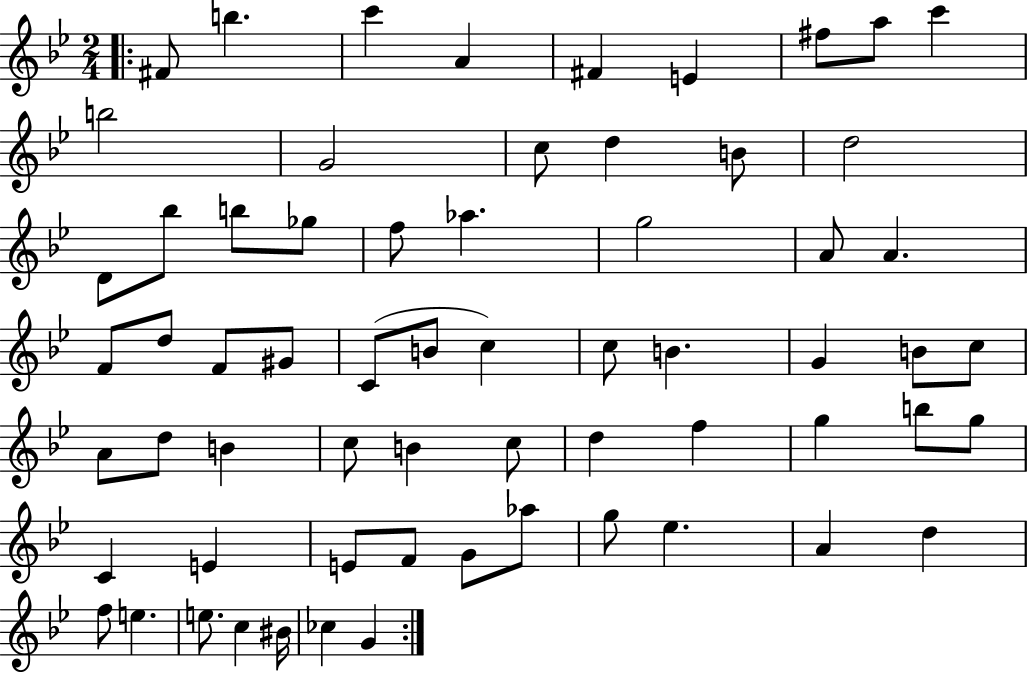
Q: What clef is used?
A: treble